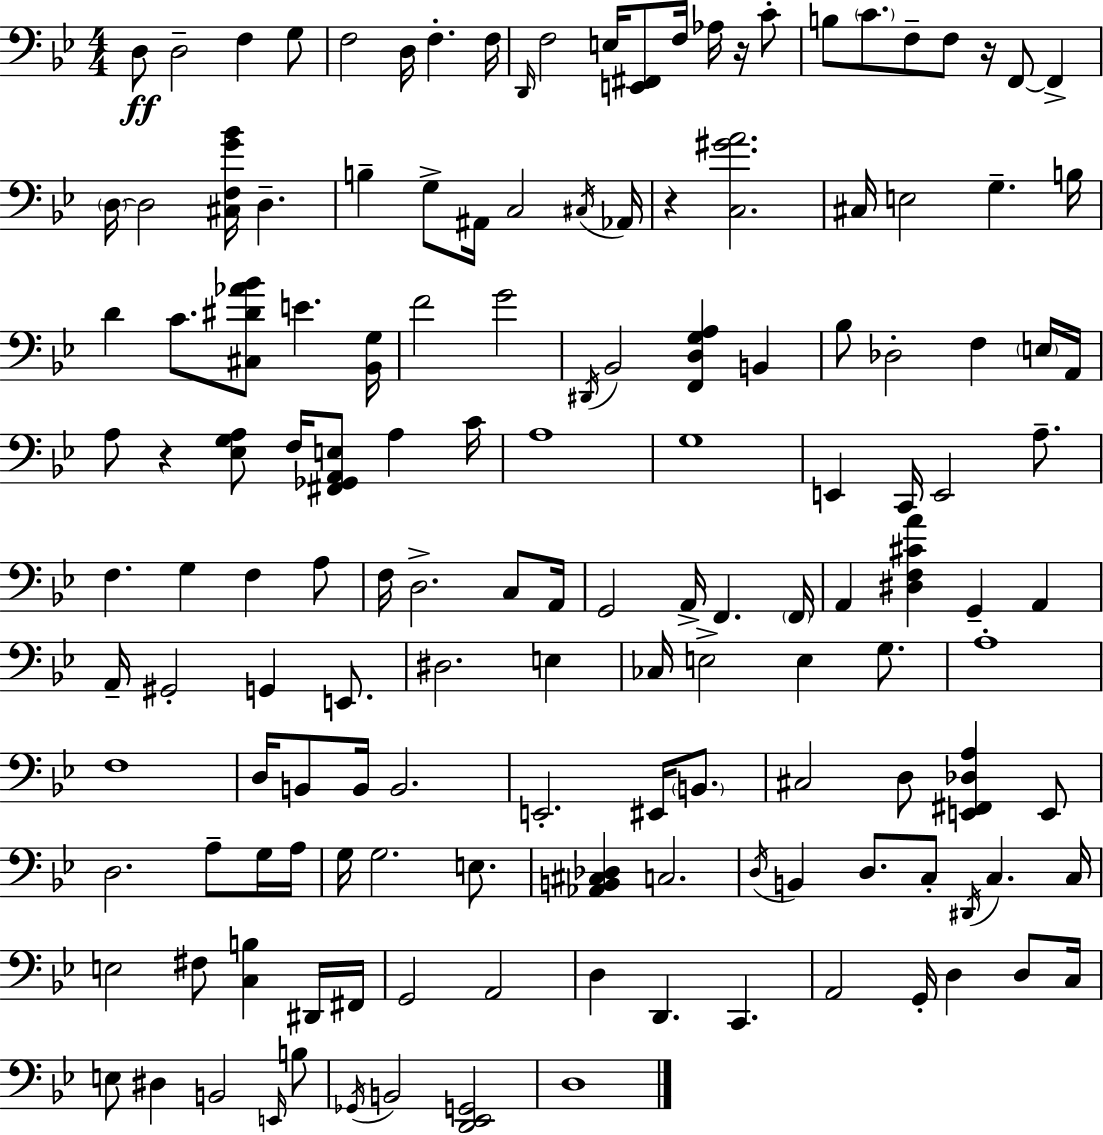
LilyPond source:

{
  \clef bass
  \numericTimeSignature
  \time 4/4
  \key g \minor
  d8\ff d2-- f4 g8 | f2 d16 f4.-. f16 | \grace { d,16 } f2 e16 <e, fis,>8 f16 aes16 r16 c'8-. | b8 \parenthesize c'8. f8-- f8 r16 f,8~ f,4-> | \break \parenthesize d16~ d2 <cis f g' bes'>16 d4.-- | b4-- g8-> ais,16 c2 \acciaccatura { cis16 } aes,16 | r4 <c gis' a'>2. | cis16 e2 g4.-- b16 | \break d'4 c'8. <cis dis' aes' bes'>8 e'4. <bes, g>16 | f'2 g'2 | \acciaccatura { dis,16 } bes,2 <f, d g a>4 b,4 | bes8 des2-. f4 \parenthesize e16 a,16 | \break a8 r4 <ees g a>8 f16 <fis, ges, a, e>8 a4 c'16 | a1 | g1 | e,4 c,16 e,2 a8.-- | \break f4. g4 f4 a8 | f16 d2.-> c8 a,16 | g,2 a,16-> f,4. \parenthesize f,16 | a,4 <dis f cis' a'>4 g,4-- a,4 | \break a,16-- gis,2-. g,4 e,8. | dis2. e4 | ces16 e2-> e4 g8. | a1-. | \break f1 | d16 b,8 b,16 b,2. | e,2.-. eis,16 \parenthesize b,8. | cis2 d8 <e, fis, des a>4 e,8 | \break d2. a8-- g16 a16 | g16 g2. e8. | <aes, b, cis des>4 c2. | \acciaccatura { d16 } b,4 d8. c8-. \acciaccatura { dis,16 } c4. c16 | \break e2 fis8 <c b>4 dis,16 fis,16 | g,2 a,2 | d4 d,4. c,4. | a,2 g,16-. d4 d8 c16 | \break e8 dis4 b,2 \grace { e,16 } b8 | \acciaccatura { ges,16 } b,2 <d, ees, g,>2 | d1 | \bar "|."
}